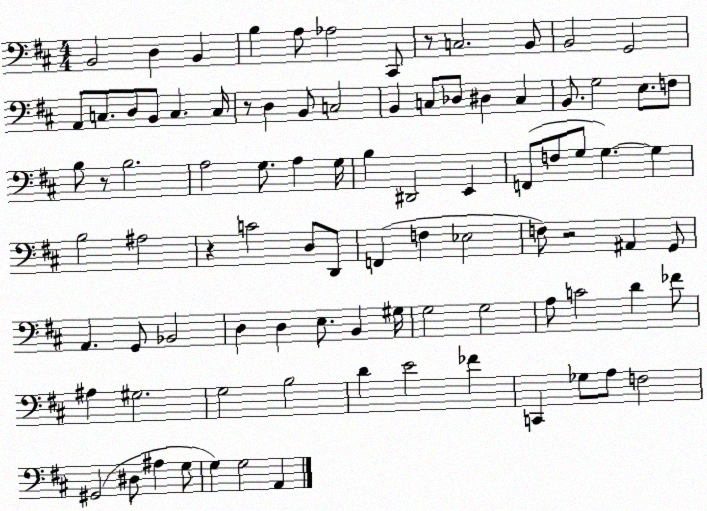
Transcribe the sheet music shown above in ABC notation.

X:1
T:
M:4/4
L:1/8
K:D clef=bass
B,,4 D,2 B,,2 | B,2 A, _A,4 C,, | z =C,6 B,, | B,,4 G,,4 |
A,, =C,3/2 D, B,, =C,3 =C,/2 | z D,2 B,, =C,4 | B,,2 =C, _D, ^D,2 =C,2 | B,,3/2 G,4 E,3/2 =F, |
B, z B,6 | A,4 G,3/2 A,2 G,/2 | B,2 ^D,,4 E,,2 | (=F,, =F, G, G,3-) G,2 |
B,4 ^A,4 | z2 =C4 D, D,, | (=F,,2 =F,2 _E,4 | =F,) z4 ^A,,2 G,, |
A,,3 G,, _B,,4 | D,2 D,2 E,3/2 B,,2 ^G,/2 | G,4 G,4 | A, =C4 D2 _F |
^A,2 ^G,6 | G,4 B,4 | D2 E4 _F2 | =C,,2 _G, A, =F,4 |
(^G,,4 ^D, ^A,2 =G, | G,2) G,4 A,,2 |]